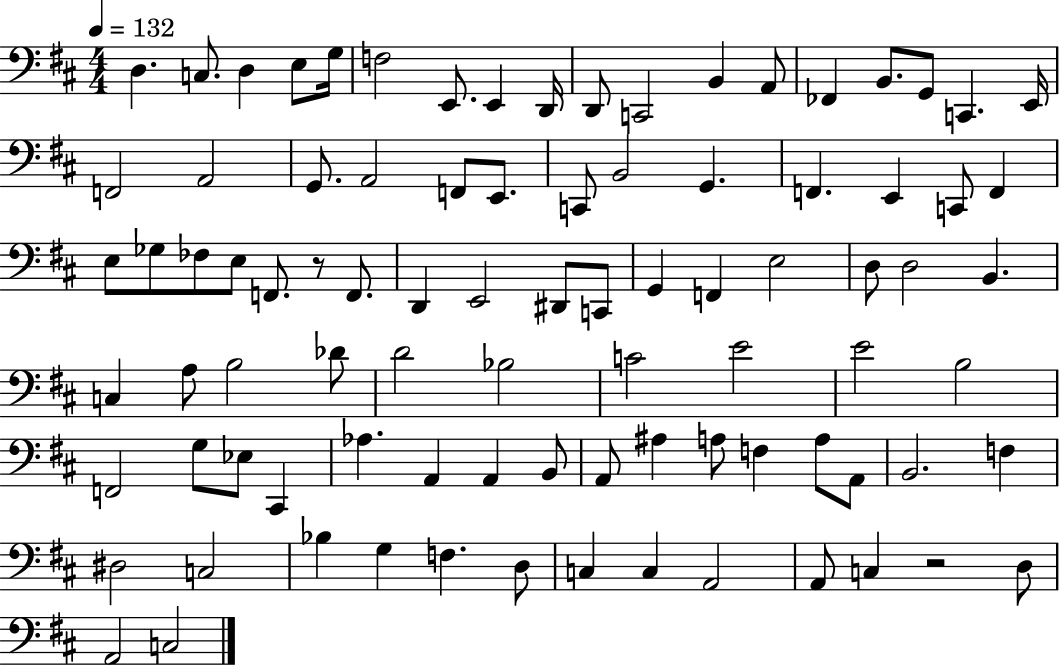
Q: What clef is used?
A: bass